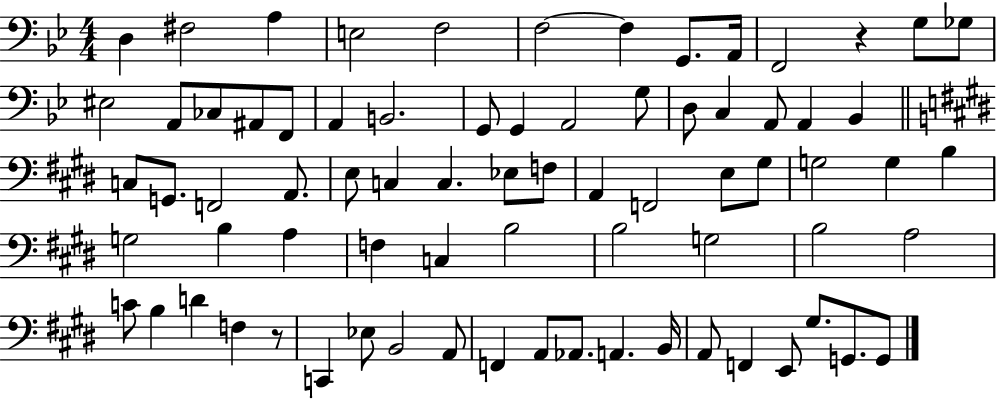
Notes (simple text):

D3/q F#3/h A3/q E3/h F3/h F3/h F3/q G2/e. A2/s F2/h R/q G3/e Gb3/e E#3/h A2/e Cb3/e A#2/e F2/e A2/q B2/h. G2/e G2/q A2/h G3/e D3/e C3/q A2/e A2/q Bb2/q C3/e G2/e. F2/h A2/e. E3/e C3/q C3/q. Eb3/e F3/e A2/q F2/h E3/e G#3/e G3/h G3/q B3/q G3/h B3/q A3/q F3/q C3/q B3/h B3/h G3/h B3/h A3/h C4/e B3/q D4/q F3/q R/e C2/q Eb3/e B2/h A2/e F2/q A2/e Ab2/e. A2/q. B2/s A2/e F2/q E2/e G#3/e. G2/e. G2/e